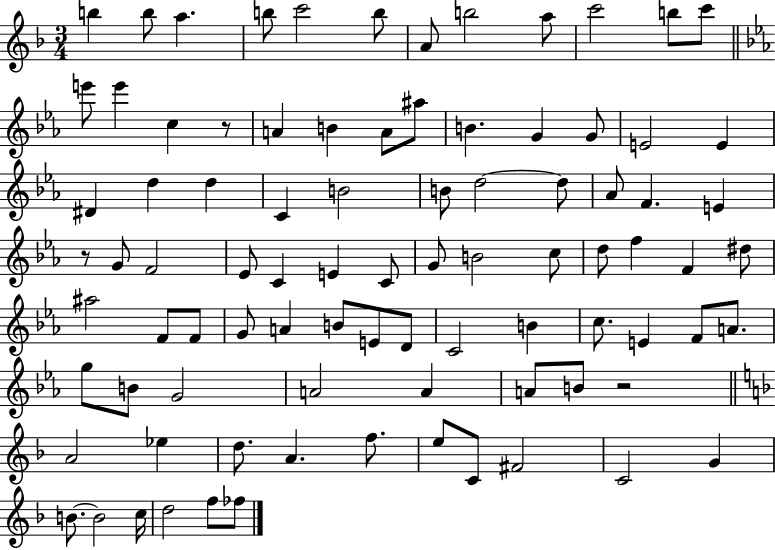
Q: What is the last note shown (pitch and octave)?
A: Fb5